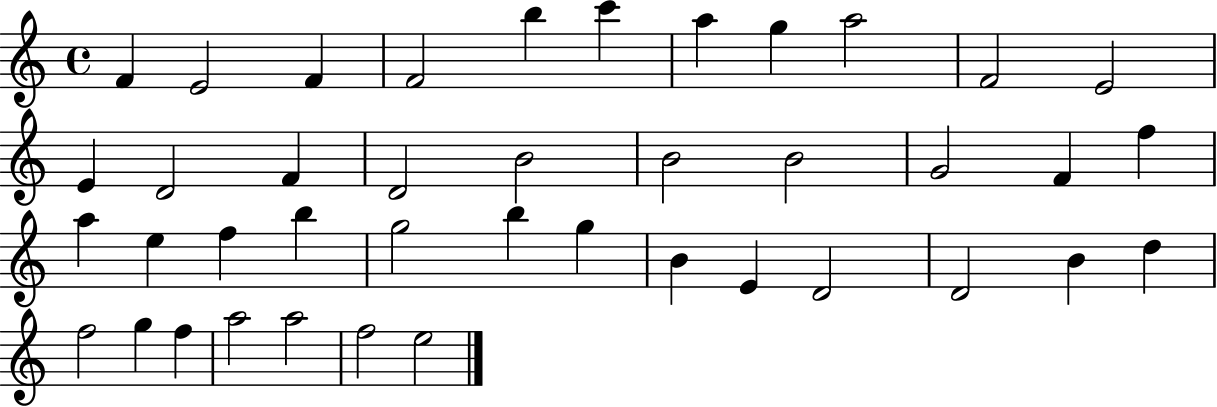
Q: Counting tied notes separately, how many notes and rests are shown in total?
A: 41